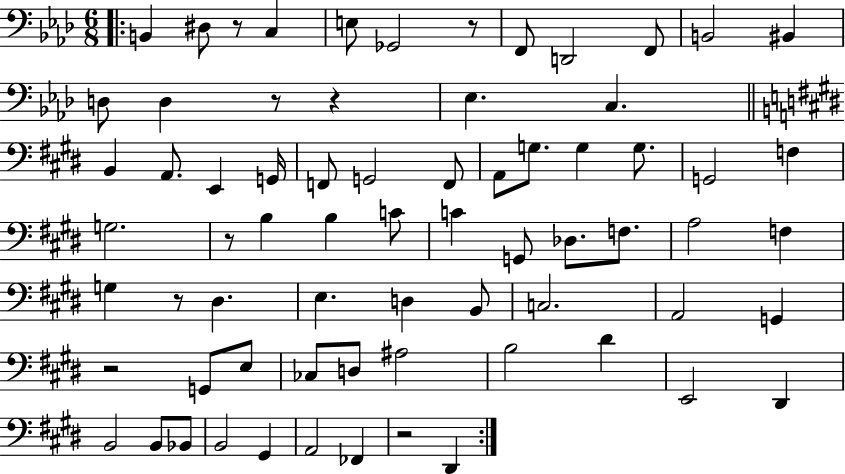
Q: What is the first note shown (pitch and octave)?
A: B2